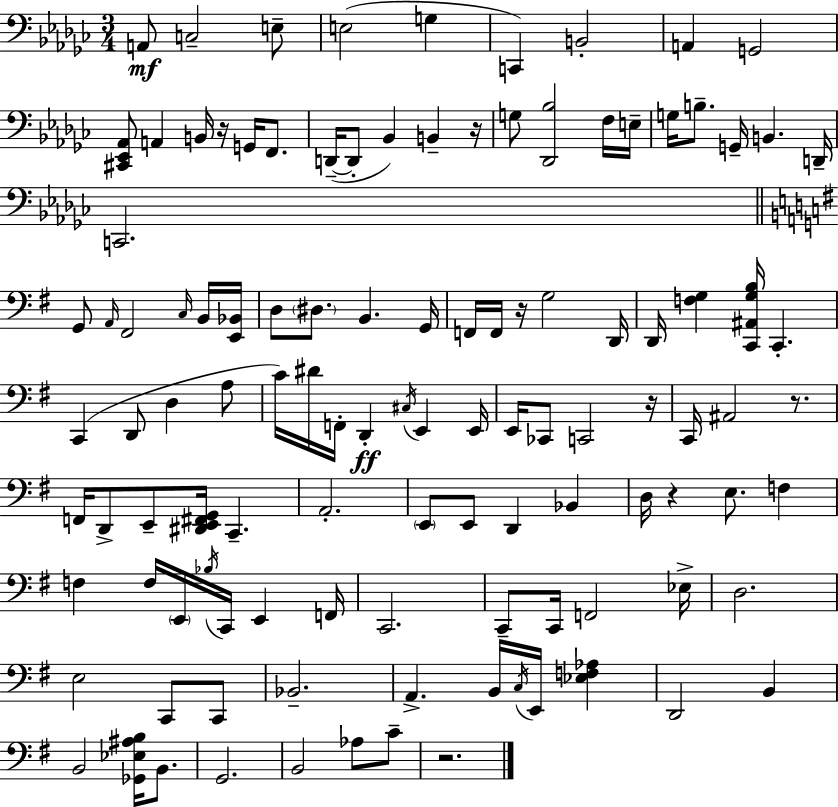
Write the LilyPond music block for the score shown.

{
  \clef bass
  \numericTimeSignature
  \time 3/4
  \key ees \minor
  a,8\mf c2-- e8-- | e2( g4 | c,4) b,2-. | a,4 g,2 | \break <cis, ees, aes,>8 a,4 b,16 r16 g,16 f,8. | d,16--~( d,8-. bes,4) b,4-- r16 | g8 <des, bes>2 f16 e16-- | g16 b8.-- g,16-- b,4. d,16-- | \break c,2. | \bar "||" \break \key e \minor g,8 \grace { a,16 } fis,2 \grace { c16 } b,16 <e, bes,>16 | d8 \parenthesize dis8. b,4. g,16 | f,16 f,16 r16 g2 d,16 | d,16 <f g>4 <c, ais, g b>16 c,4.-. | \break c,4( d,8 d4 a8 | c'16) dis'16 f,16-. d,4-.\ff \acciaccatura { cis16 } e,4 e,16 | e,16 ces,8 c,2 r16 | c,16 ais,2 r8. | \break f,16 d,8-> e,8-- <dis, e, fis, g,>16 c,4.-- | a,2.-. | \parenthesize e,8 e,8 d,4 bes,4 | d16 r4 e8. f4 | \break f4 f16 \parenthesize e,16 \acciaccatura { bes16 } c,16 e,4 f,16 | c,2. | c,8-- c,16 f,2 ees16-> | d2. | \break e2 c,8 c,8 | bes,2.-- | a,4.-> b,16 \acciaccatura { c16 } e,16 <ees f aes>4 | d,2 b,4 | \break b,2 <ges, ees ais b>16 b,8. | g,2. | b,2 aes8 c'8-- | r2. | \break \bar "|."
}